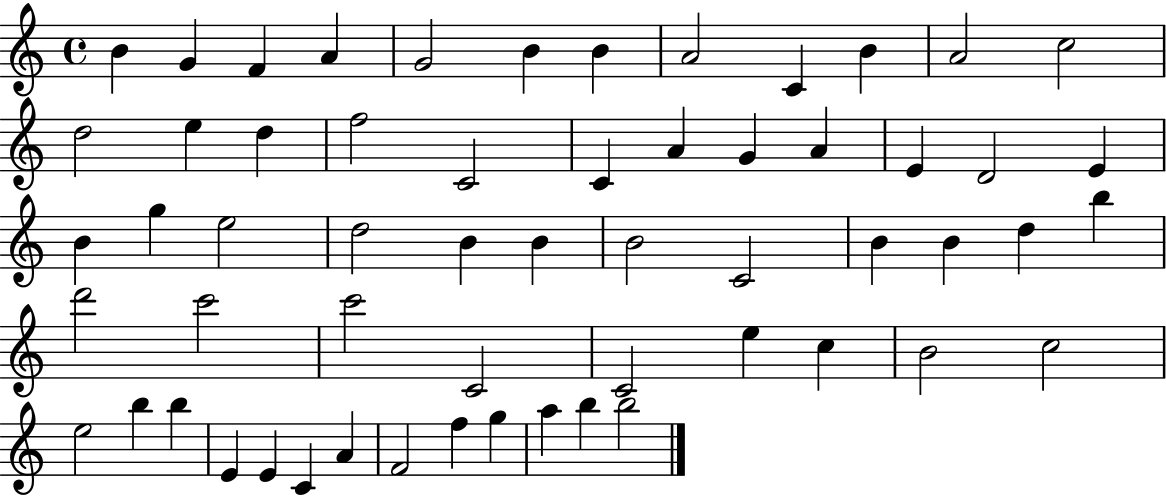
{
  \clef treble
  \time 4/4
  \defaultTimeSignature
  \key c \major
  b'4 g'4 f'4 a'4 | g'2 b'4 b'4 | a'2 c'4 b'4 | a'2 c''2 | \break d''2 e''4 d''4 | f''2 c'2 | c'4 a'4 g'4 a'4 | e'4 d'2 e'4 | \break b'4 g''4 e''2 | d''2 b'4 b'4 | b'2 c'2 | b'4 b'4 d''4 b''4 | \break d'''2 c'''2 | c'''2 c'2 | c'2 e''4 c''4 | b'2 c''2 | \break e''2 b''4 b''4 | e'4 e'4 c'4 a'4 | f'2 f''4 g''4 | a''4 b''4 b''2 | \break \bar "|."
}